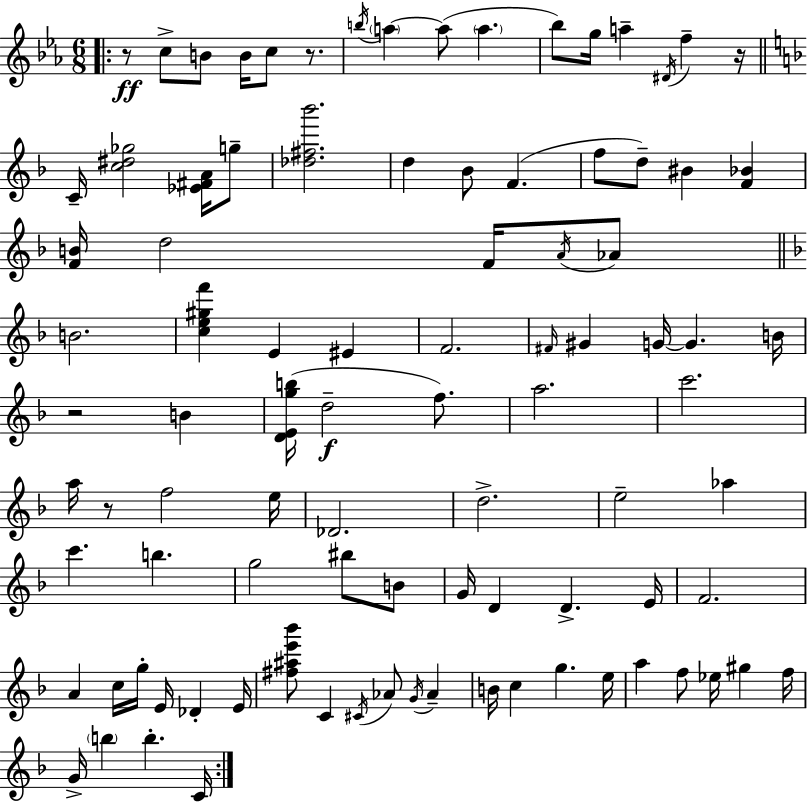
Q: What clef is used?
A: treble